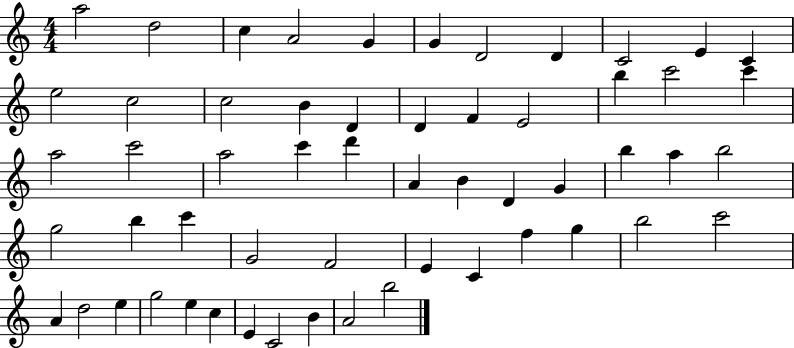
{
  \clef treble
  \numericTimeSignature
  \time 4/4
  \key c \major
  a''2 d''2 | c''4 a'2 g'4 | g'4 d'2 d'4 | c'2 e'4 c'4 | \break e''2 c''2 | c''2 b'4 d'4 | d'4 f'4 e'2 | b''4 c'''2 c'''4 | \break a''2 c'''2 | a''2 c'''4 d'''4 | a'4 b'4 d'4 g'4 | b''4 a''4 b''2 | \break g''2 b''4 c'''4 | g'2 f'2 | e'4 c'4 f''4 g''4 | b''2 c'''2 | \break a'4 d''2 e''4 | g''2 e''4 c''4 | e'4 c'2 b'4 | a'2 b''2 | \break \bar "|."
}